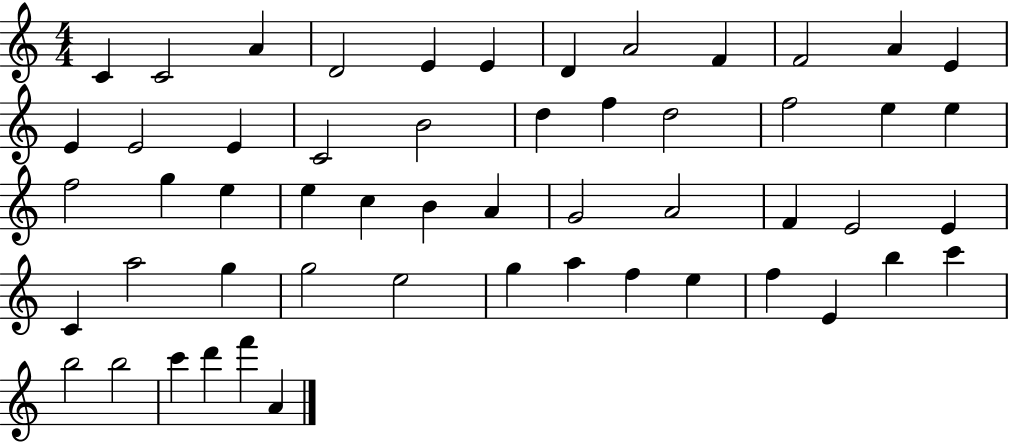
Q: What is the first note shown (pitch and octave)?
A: C4